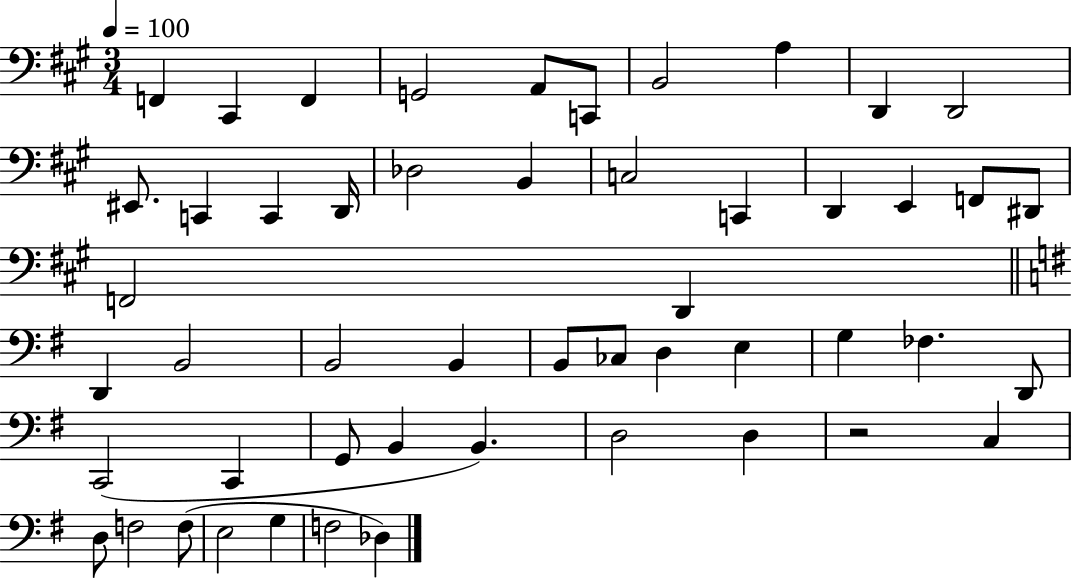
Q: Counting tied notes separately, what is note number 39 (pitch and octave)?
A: B2